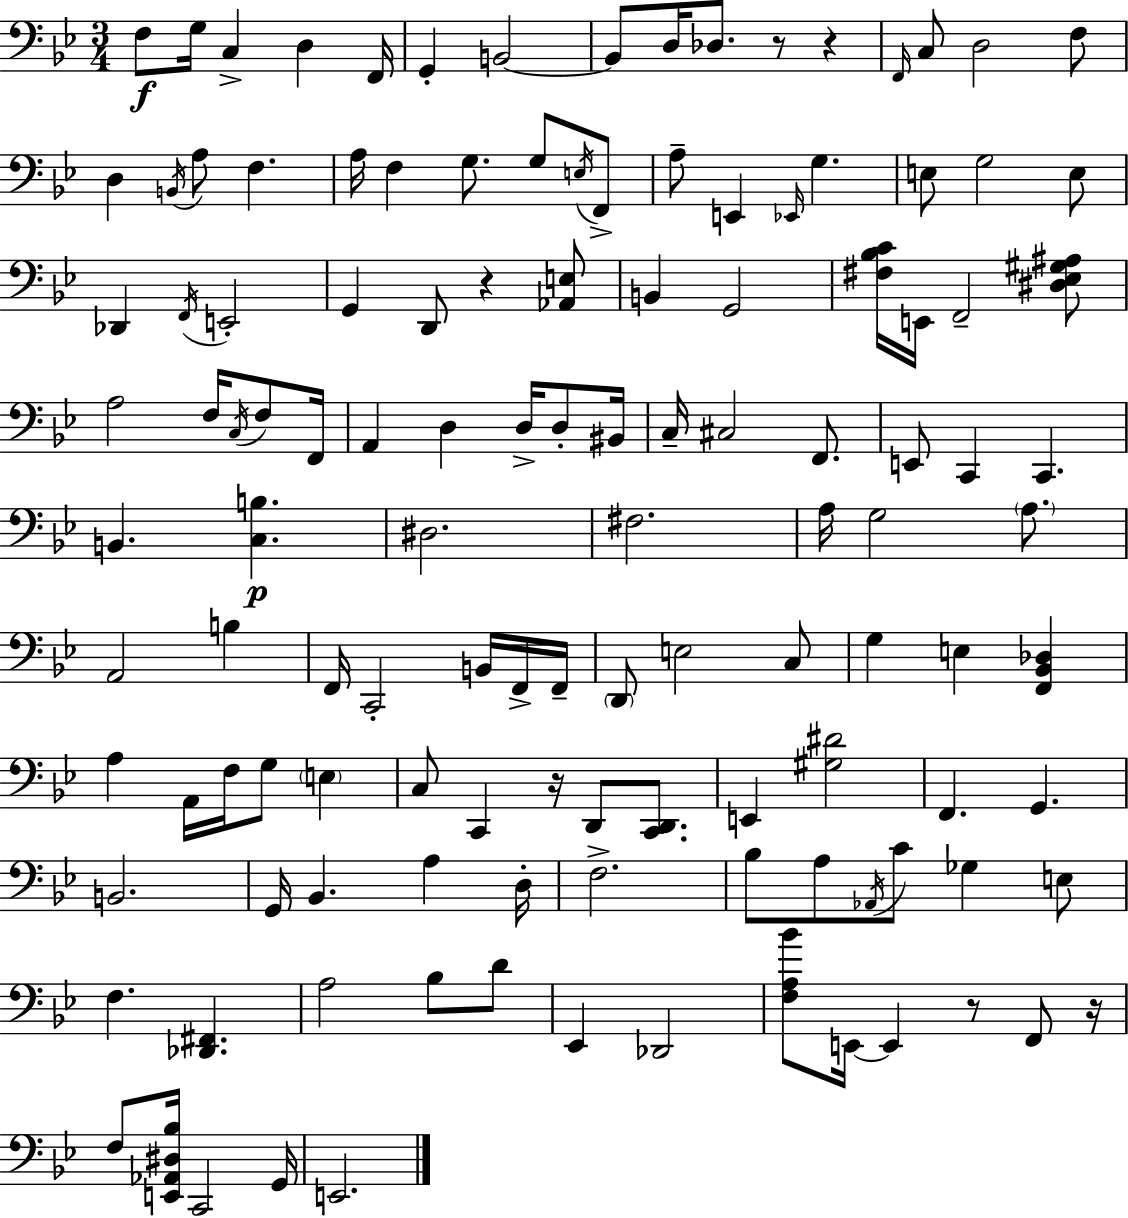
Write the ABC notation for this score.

X:1
T:
M:3/4
L:1/8
K:Bb clef=bass
!f!F, G,/2 !accent!C,2 D,2 F,,/2 | .G,,2 =B,,4- | =B,, D,/2 _D,3/2 z z2 | {F,,/2} C, D,4 F, |
D,2 {/=B,,/2} A, F,3 | A,/2 F,2 G,3/2 G, {/=E,/2} !accent!F,, | !tenuto!A, =E,,2 {_E,,/2} G,3 | =E, G,4 =E, |
_D,,2 {/F,,/2} .=E,,4 | G,,2 D,, z2 [_A,,=E,] | =B,,2 G,,4 | [^F,B,C]/2 =E,,/2 !tenuto!=F,,4 [^D,_E,^G,^A,] |
A,4 F,/2 {/C,/2} F, F,,/2 | A,,2 D,2 !accent!D,/2 .D, ^B,,/2 | !tenuto!C,/2 ^C,4 F,,3/2 | =E,, C,,2 C,,3 |
=B,,3 !p![C,=B,]3 | ^D,6 | ^F,6 | A,/2 G,4 A,3/2 |
A,,4 =B,2 | F,,/2 .C,,4 =B,,/2 !accent!F,,/2 !tenuto!F,,/2 | D,, =E,4 C, | G,2 =E,2 [F,,B,,_D,]2 |
A,2 A,,/2 F,/2 G, =E,2 | C, C,,2 z/2 D,, [C,,D,,]3/2 | =E,,2 [^G,^D]4 | F,,3 G,,3 |
=B,,6 | G,,/2 B,,3 A,2 .D,/2 | !accent!F,6 | B, A, {/_A,,/2} C _G,2 =E, |
F,3 [_D,,^F,,]3 | A,4 B, D | E,,2 _D,,4 | [F,A,B] =E,,/2- =E,,2 z F,, z/2 |
F, [=E,,_A,,^D,B,]/2 C,,4 G,,/2 | =E,,6 |]